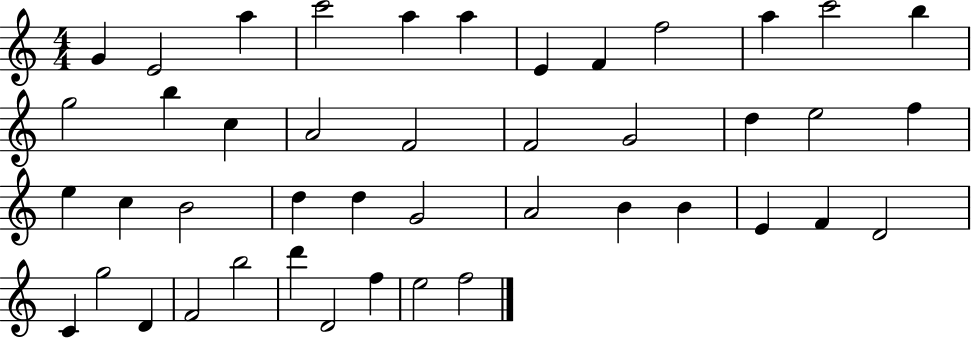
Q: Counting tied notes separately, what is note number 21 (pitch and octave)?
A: E5